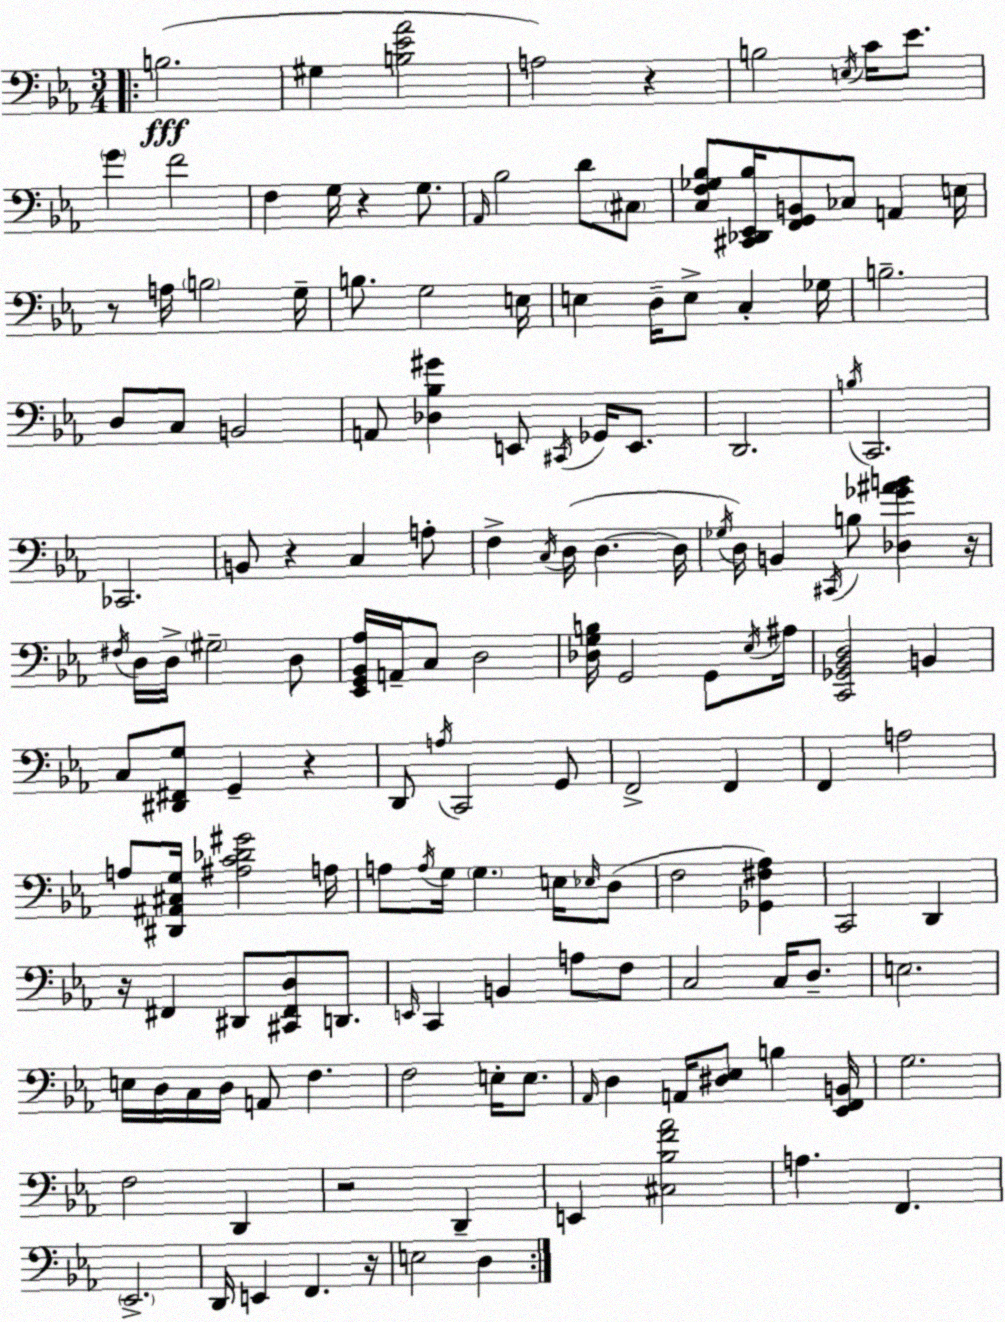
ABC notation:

X:1
T:
M:3/4
L:1/8
K:Eb clef=bass
|: (!fff!=B,6 | ^G,2 [=B,EA]4 | =A,4) z2 | =B,4 {/=E,/2} C/2 _E3/2 |
G2 F4 | F,2 G,/2 z2 G,3/2 | {A,,/2} B,4 D ^C, | [C,F,_G,B,] [^C,,_D,,E,,B,]/2 [F,,=G,,=B,,] _C, =A,,2 =E,/2 |
z =A,/2 =B,4 !tenuto!G,/2 | =B,3/2 G,4 =E,/2 | =E,2 !tenuto!D,/2 !accent!=E, .C,2 _G,/2 | !tenuto!=B,6 |
D, C, =B,,4 | =A,, [_D,B,^G]2 =E,, {/^C,,/2} _G,,/2 =E,,3/2 | D,,6 | {/=B,/2} C,,6 |
_C,,6 | =B,, z2 C,2 .=A, | !accent!F,2 {/C,/2} (D,/2 D,3- D,/2 | {/_G,/2} D,/2) =B,,2 {/^C,,/2} =B, [_D,_G^A=B]2 z/2 |
{/^F,/2} D,/2 !accent!D,/2 !tenuto!^G,4 D, | [E,,G,,B,,A,]/2 !tenuto!=A,,/2 C, D,4 | [_D,G,=B,]/2 G,,4 G,, {/E,/2} ^A,/2 | [C,,_G,,B,,D,]4 =B,,2 |
C, [^D,,^F,,G,] !tenuto!G,,2 z2 | D,, {/=A,/2} C,,4 G,, | !accent!F,,4 F,,2 | F,,2 =A,4 |
=A, [^D,,^A,,^C,G,]/2 [^A,=C_D^G]4 =A,/2 | =A, {/=A,/2} G,/2 G,3 =E,/2 {_E,/2} (D, | F,4 [_G,,^F,A,]2) | C,,4 D,,2 |
z/2 ^F,,2 ^D,, [^C,,^F,,=D,] =D,,3/2 | {=E,,/2} C,,2 =B,,2 =A, F, | C,4 C,/2 !tenuto!D,3/2 | =E,6 |
=E,/2 D,/2 C,/2 D,/2 =A,, F,3 | F,4 .=E,/2 =E,3/2 | {A,,/2} D,2 =A,,/2 [^D,E,] =B,2 [E,,F,,=B,,]/2 | G,6 |
F,4 D,,2 | z4 !tenuto!D,,2 | =E,,2 [^C,B,FA]4 | =A,3 F,,3 |
!accent!E,,6 | D,,/2 =E,,2 F,,3 z/2 | =E,4 D,2 :|